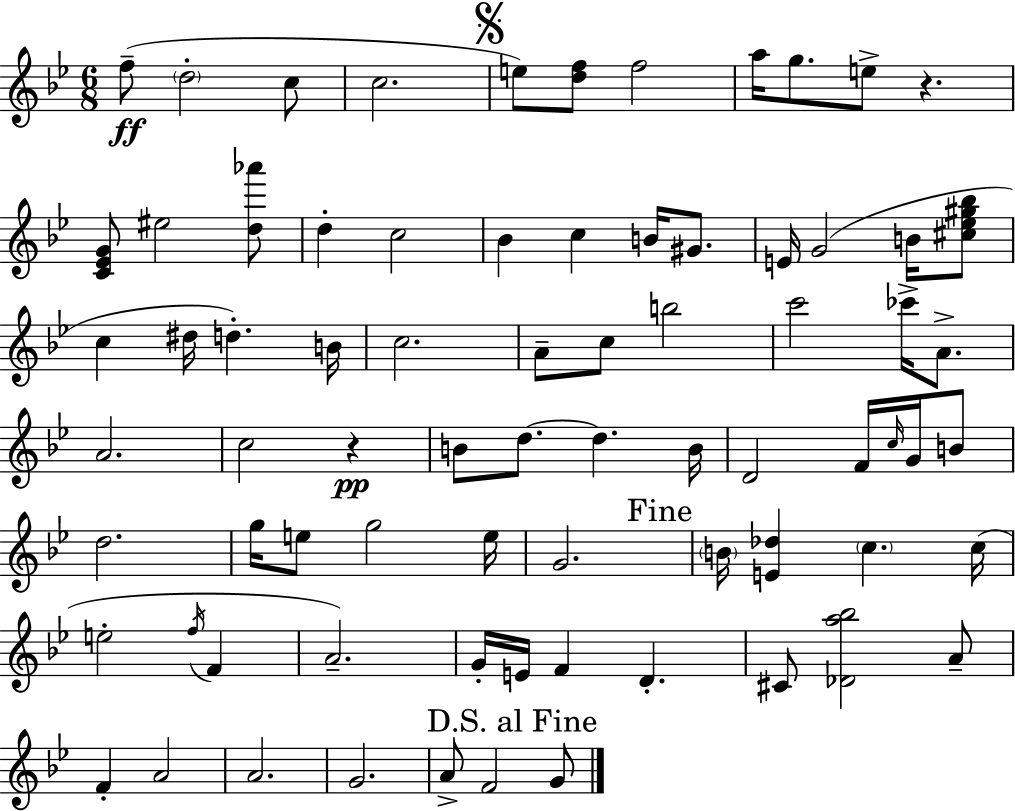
X:1
T:
M:6/8
L:1/8
K:Gm
(!ff!!tenuto!f .d4 c | c6 !segno!| =e) [df] f4 | a/2 g3/2 !accent!=e z3 |
[CEG] ^e4 [d_a'] | .d2 c4 | B2 c2 =B/2 ^G3/2 | =E/2 (G4 =B/2 [^c_e^g_b] |
c2 ^d/2 .=d3) =B/2 | c6 | !tenuto!A c =b4 | c'4 !accent!_c'/2 !accent!A3/2 |
A6 | c4 !pp!z2 | =B d3/2- d3 =B/2 | D4 F/2 {c/2} G/2 =B |
d6 | g/2 =e g4 =e/2 | G6 "^Fine"| =B/2 [=E_d]2 c3 (c/2 |
.=e4 {/f/2} F2 | !tenuto!A6) | .G/2 =E/2 F2 .D3 | ^C [_Dab]4 !tenuto!A |
.F2 A4 | A6 | G6 | !accent!A F4 G "^D.S. al Fine"|]